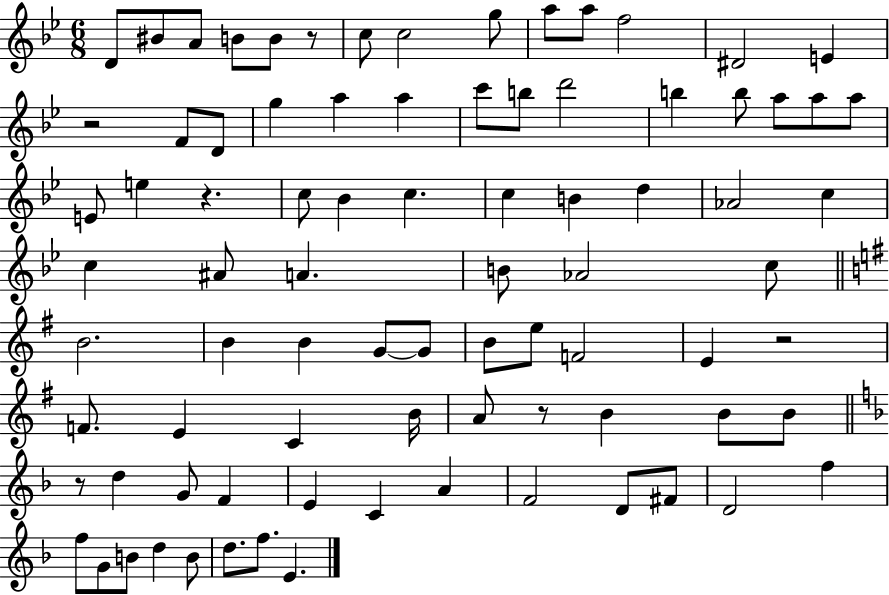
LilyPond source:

{
  \clef treble
  \numericTimeSignature
  \time 6/8
  \key bes \major
  d'8 bis'8 a'8 b'8 b'8 r8 | c''8 c''2 g''8 | a''8 a''8 f''2 | dis'2 e'4 | \break r2 f'8 d'8 | g''4 a''4 a''4 | c'''8 b''8 d'''2 | b''4 b''8 a''8 a''8 a''8 | \break e'8 e''4 r4. | c''8 bes'4 c''4. | c''4 b'4 d''4 | aes'2 c''4 | \break c''4 ais'8 a'4. | b'8 aes'2 c''8 | \bar "||" \break \key e \minor b'2. | b'4 b'4 g'8~ g'8 | b'8 e''8 f'2 | e'4 r2 | \break f'8. e'4 c'4 b'16 | a'8 r8 b'4 b'8 b'8 | \bar "||" \break \key f \major r8 d''4 g'8 f'4 | e'4 c'4 a'4 | f'2 d'8 fis'8 | d'2 f''4 | \break f''8 g'8 b'8 d''4 b'8 | d''8. f''8. e'4. | \bar "|."
}